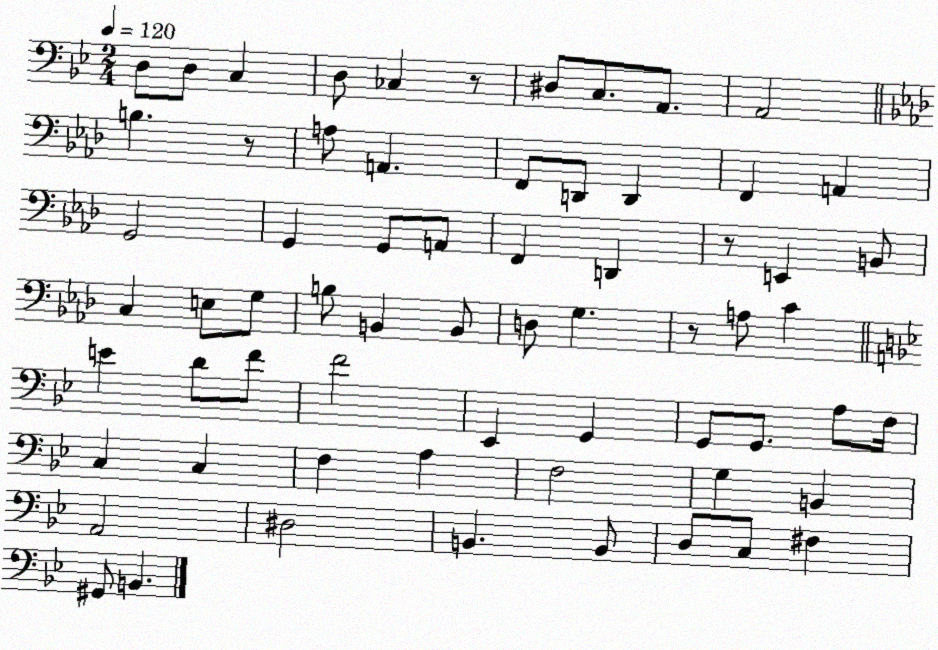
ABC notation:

X:1
T:
M:2/4
L:1/8
Q:1/4=120
K:Bb clef=bass
D, D, C,2 | D, _C,2 z | ^D, C,3/2 A,,3/2 | A,,4 ||
K:Fm clef=bass
=B,3 z | =A, =A,,3 | F,, =D,, =D,,2 | F,,2 =A,,2 |
G,,4 | G,,2 G,, =A,, | F,,2 =D,,2 | z =E,,2 =B,, |
C,2 =E, G, | =B, =B,,2 =B,, | =D, G,3 | z =A, C2 ||
K:Bb clef=bass
=E2 D F | F4 | E,,2 G,,2 | G,, G,,3/2 A, F,/2 |
C,2 C,2 | F,2 A,2 | F,4 | G,2 =B,,2 |
A,,4 | ^D,4 | =B,,3 =B,, | D, C, ^F,2 |
^G,, =B,,3 |]